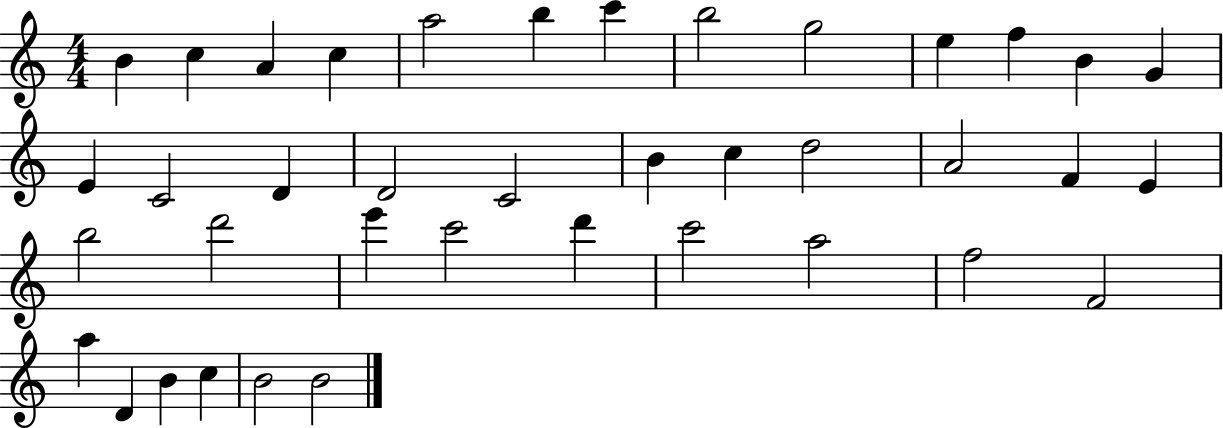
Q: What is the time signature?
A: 4/4